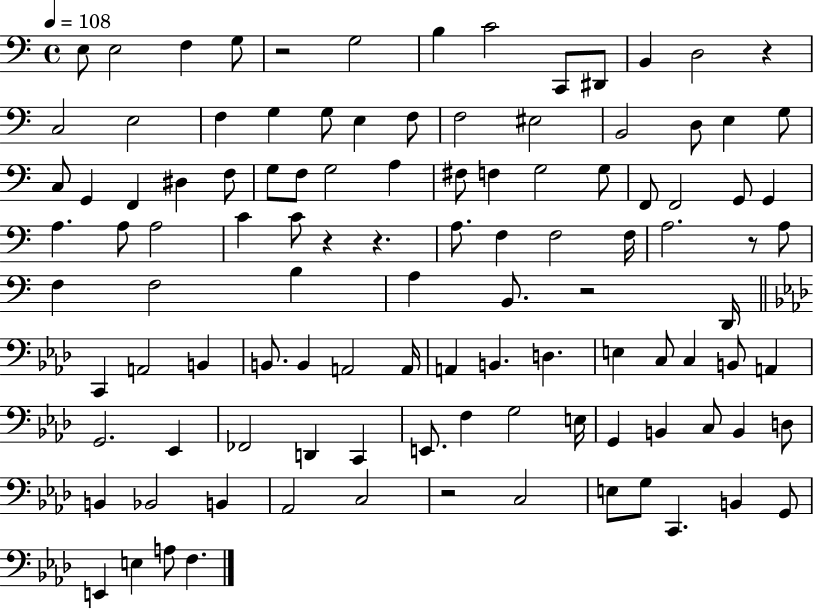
X:1
T:
M:C
L:1/8
Q:1/4=108
K:C clef=bass
E, E,4 F,2 G, | z4 G,4 | B,2 C4 C,, ^D,, | B,,2 D,4 z2 |
C,4 E,4 | F,2 G,2 G, E,2 F, | F,4 ^E,4 | B,,4 D, E,2 G, |
C, G,,2 F,,2 ^D,2 F, | G, F, G,4 A,2 | ^F, =F,2 G,4 G, | F,, F,,4 G,, G,,2 |
A,3 A, A,4 | C2 C z2 z3 | A,3/2 F,2 F,4 F,/2 | A,6 z A, |
F,2 F,4 B,2 | A,2 B,,3/2 z4 D,,/2 ||
K:Ab clef=bass
C,,2 =A,,4 =B,,2 | =B,,3/2 =B,,2 =A,,4 =A,,/2 | =A,,2 =B,,3 =D,3 | =E,2 C, C,2 =B,, =A,,2 |
G,,6 E,,2 | _F,,4 =D,,2 C,,2 | =E,,3/2 F,2 G,4 =E,/2 | G,,2 =B,,2 C, =B,,2 =D, |
=B,,2 _B,,4 =B,,2 | A,,4 C,4 | z4 C,4 | =E, G, C,,3 =B,,2 G,, |
=E,,2 =E,2 =A, F,3 |]